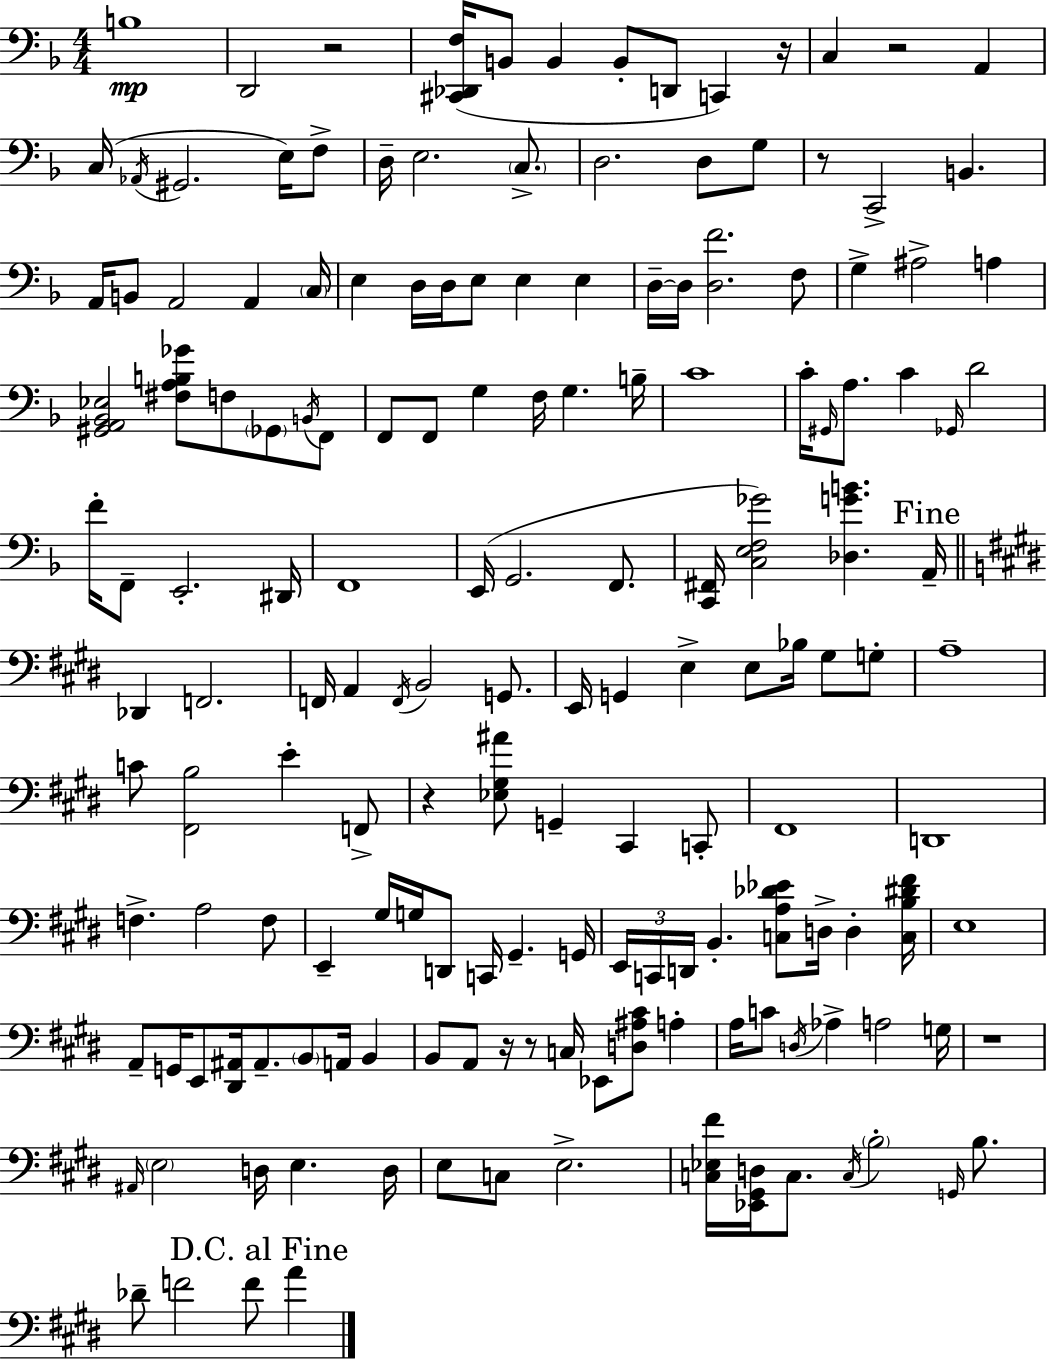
{
  \clef bass
  \numericTimeSignature
  \time 4/4
  \key d \minor
  b1\mp | d,2 r2 | <cis, des, f>16( b,8 b,4 b,8-. d,8 c,4) r16 | c4 r2 a,4 | \break c16( \acciaccatura { aes,16 } gis,2. e16) f8-> | d16-- e2. \parenthesize c8.-> | d2. d8 g8 | r8 c,2-> b,4. | \break a,16 b,8 a,2 a,4 \parenthesize c16 | e4 d16 d16 e8 e4 e4 | d16--~ d16 <d f'>2. f8 | g4-> ais2-> a4 | \break <gis, a, bes, ees>2 <fis a b ges'>8 f8 \parenthesize ges,8 \acciaccatura { b,16 } f,8 | f,8 f,8 g4 f16 g4. b16-- | c'1 | c'16-. \grace { gis,16 } a8. c'4 \grace { ges,16 } d'2 | \break f'16-. f,8-- e,2.-. dis,16 | f,1 | e,16( g,2. f,8. | <c, fis,>16 <c e f ges'>2) <des g' b'>4. a,16-- | \break \once \override Score.RehearsalMark.break-visibility = #begin-of-line-invisible \once \override Score.RehearsalMark.self-alignment-X = #RIGHT \mark "Fine" \bar "||" \break \key e \major des,4 f,2. | f,16 a,4 \acciaccatura { f,16 } b,2 g,8. | e,16 g,4 e4-> e8 bes16 gis8 g8-. | a1-- | \break c'8 <fis, b>2 e'4-. f,8-> | r4 <ees gis ais'>8 g,4-- cis,4 c,8-. | fis,1 | d,1 | \break f4.-> a2 f8 | e,4-- gis16 g16 d,8 c,16 gis,4.-- g,16 | \tuplet 3/2 { e,16 c,16 d,16 } b,4.-. <c a des' ees'>8 d16-> d4-. <c b dis' fis'>16 | e1 | \break a,8-- g,16 e,8 <dis, ais,>16 ais,8.-- \parenthesize b,8 a,16 b,4 | b,8 a,8 r16 r8 c16 ees,8 <d ais cis'>8 a4-. | a16 c'8 \acciaccatura { d16 } aes4-> a2 g16 | r1 | \break \grace { ais,16 } \parenthesize e2 d16 e4. d16 | e8 c8 e2.-> | <c ees fis'>16 <ees, gis, d>16 c8. \acciaccatura { c16 } \parenthesize b2-. \grace { g,16 } b8. | des'8-- f'2 f'8 a'4 | \break \once \override Score.RehearsalMark.break-visibility = #begin-of-line-invisible \once \override Score.RehearsalMark.self-alignment-X = #RIGHT \mark "D.C. al Fine" \bar "|."
}